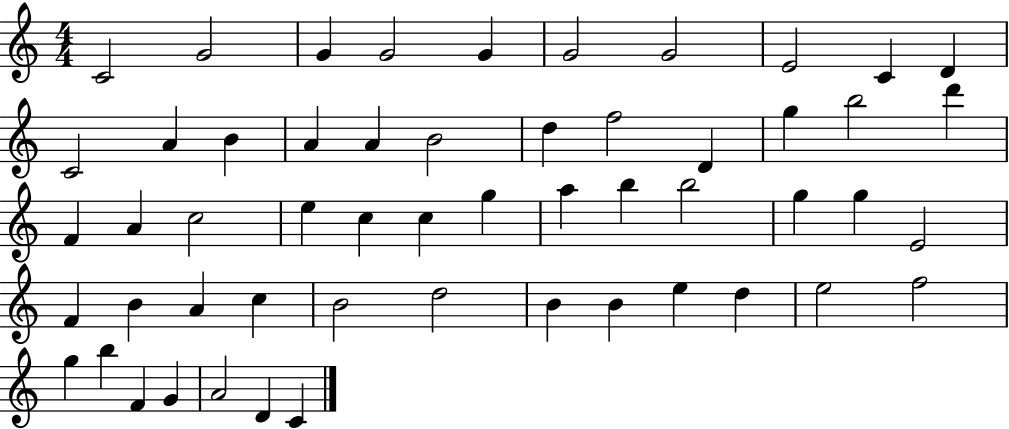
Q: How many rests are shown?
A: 0